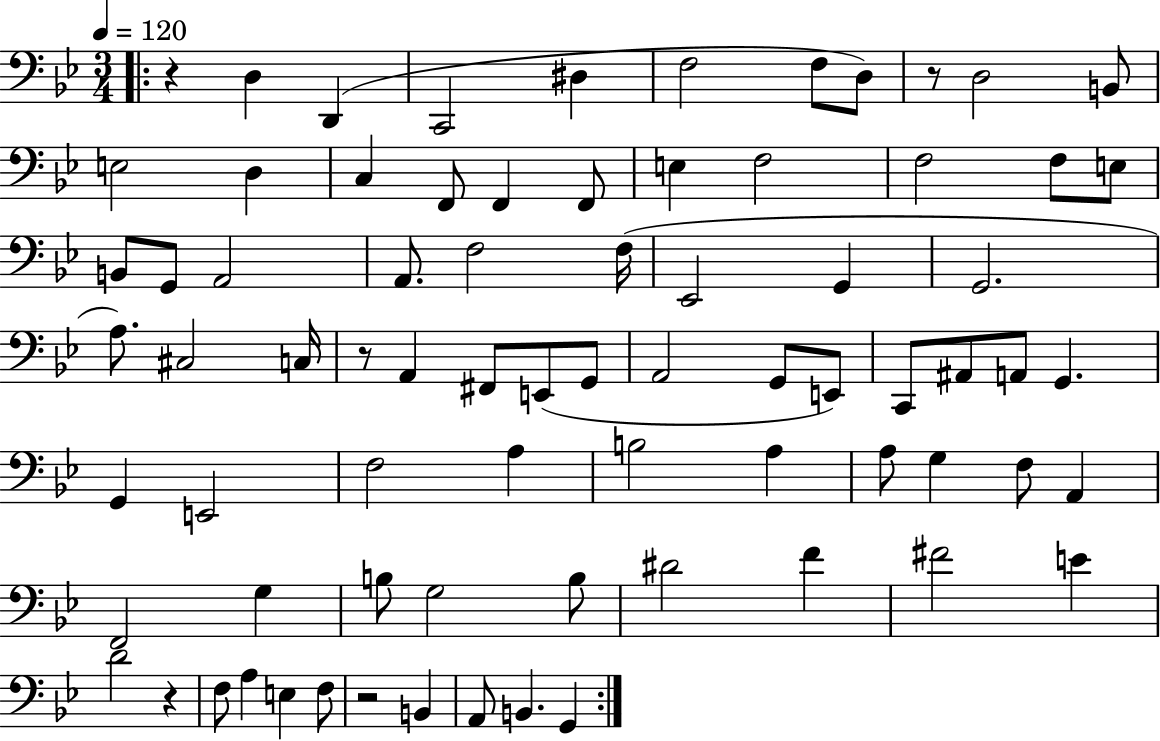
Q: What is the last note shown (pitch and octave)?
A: G2